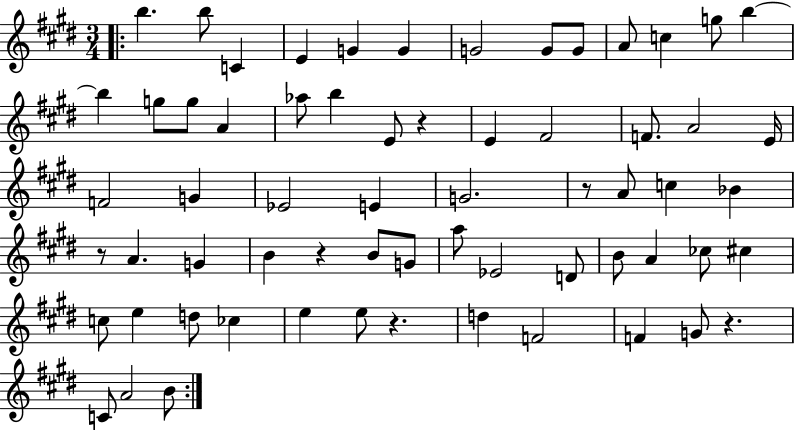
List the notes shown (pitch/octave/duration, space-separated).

B5/q. B5/e C4/q E4/q G4/q G4/q G4/h G4/e G4/e A4/e C5/q G5/e B5/q B5/q G5/e G5/e A4/q Ab5/e B5/q E4/e R/q E4/q F#4/h F4/e. A4/h E4/s F4/h G4/q Eb4/h E4/q G4/h. R/e A4/e C5/q Bb4/q R/e A4/q. G4/q B4/q R/q B4/e G4/e A5/e Eb4/h D4/e B4/e A4/q Cb5/e C#5/q C5/e E5/q D5/e Cb5/q E5/q E5/e R/q. D5/q F4/h F4/q G4/e R/q. C4/e A4/h B4/e